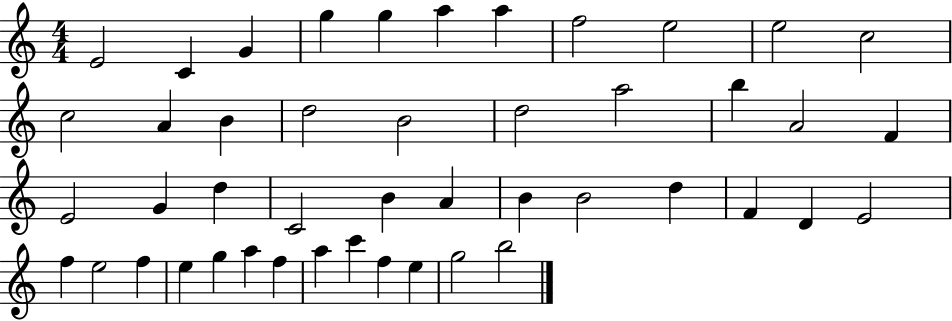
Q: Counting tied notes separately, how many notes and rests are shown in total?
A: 46